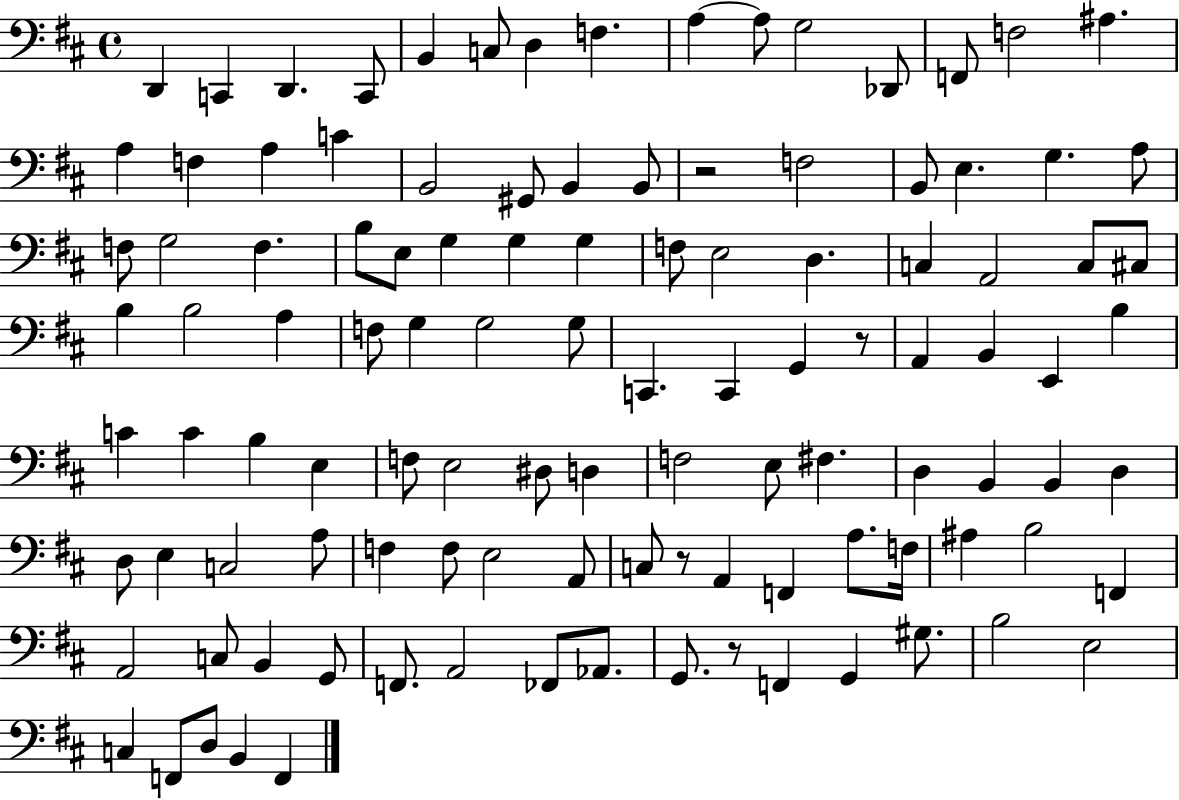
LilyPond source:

{
  \clef bass
  \time 4/4
  \defaultTimeSignature
  \key d \major
  d,4 c,4 d,4. c,8 | b,4 c8 d4 f4. | a4~ a8 g2 des,8 | f,8 f2 ais4. | \break a4 f4 a4 c'4 | b,2 gis,8 b,4 b,8 | r2 f2 | b,8 e4. g4. a8 | \break f8 g2 f4. | b8 e8 g4 g4 g4 | f8 e2 d4. | c4 a,2 c8 cis8 | \break b4 b2 a4 | f8 g4 g2 g8 | c,4. c,4 g,4 r8 | a,4 b,4 e,4 b4 | \break c'4 c'4 b4 e4 | f8 e2 dis8 d4 | f2 e8 fis4. | d4 b,4 b,4 d4 | \break d8 e4 c2 a8 | f4 f8 e2 a,8 | c8 r8 a,4 f,4 a8. f16 | ais4 b2 f,4 | \break a,2 c8 b,4 g,8 | f,8. a,2 fes,8 aes,8. | g,8. r8 f,4 g,4 gis8. | b2 e2 | \break c4 f,8 d8 b,4 f,4 | \bar "|."
}